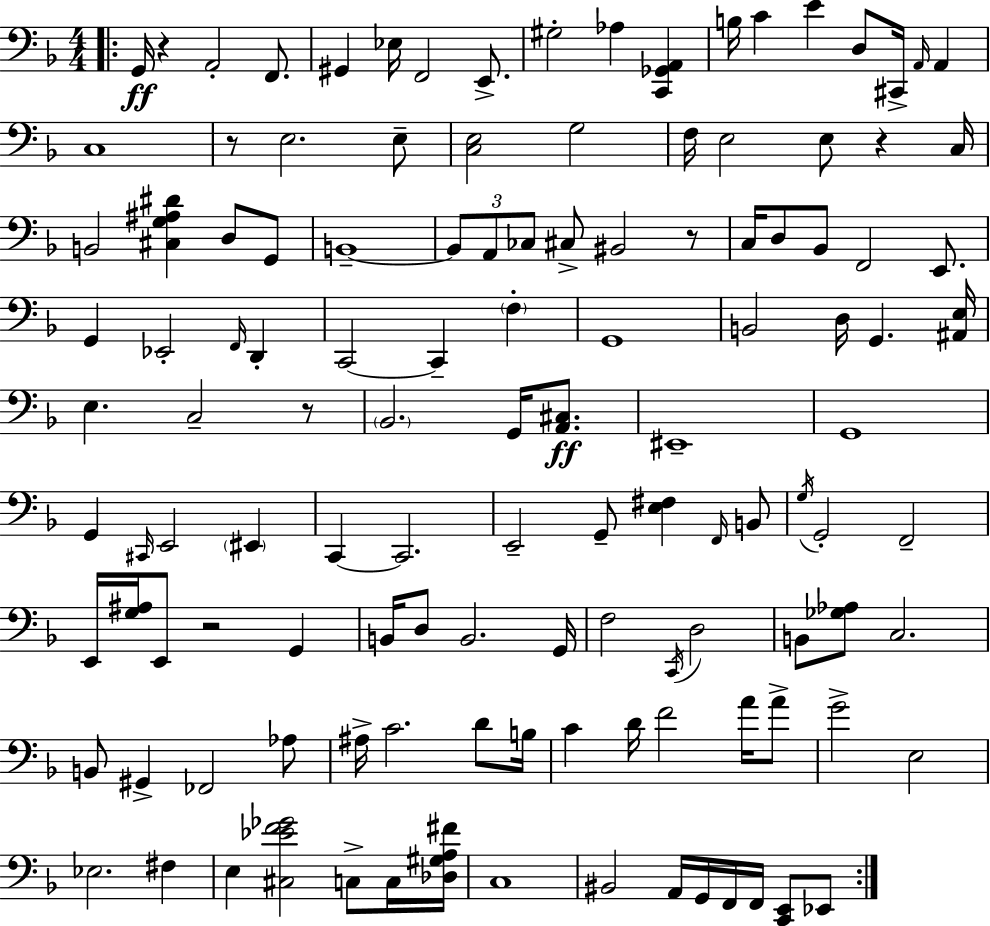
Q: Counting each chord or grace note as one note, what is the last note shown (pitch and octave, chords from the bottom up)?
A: Eb2